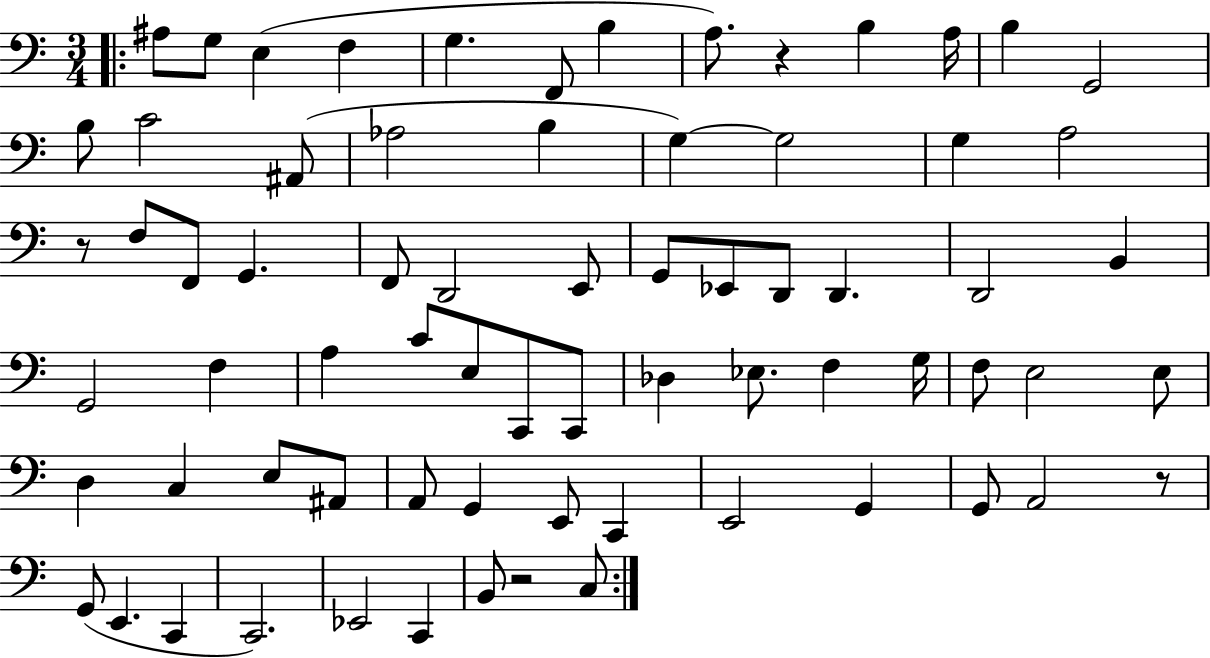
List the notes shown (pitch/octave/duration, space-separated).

A#3/e G3/e E3/q F3/q G3/q. F2/e B3/q A3/e. R/q B3/q A3/s B3/q G2/h B3/e C4/h A#2/e Ab3/h B3/q G3/q G3/h G3/q A3/h R/e F3/e F2/e G2/q. F2/e D2/h E2/e G2/e Eb2/e D2/e D2/q. D2/h B2/q G2/h F3/q A3/q C4/e E3/e C2/e C2/e Db3/q Eb3/e. F3/q G3/s F3/e E3/h E3/e D3/q C3/q E3/e A#2/e A2/e G2/q E2/e C2/q E2/h G2/q G2/e A2/h R/e G2/e E2/q. C2/q C2/h. Eb2/h C2/q B2/e R/h C3/e